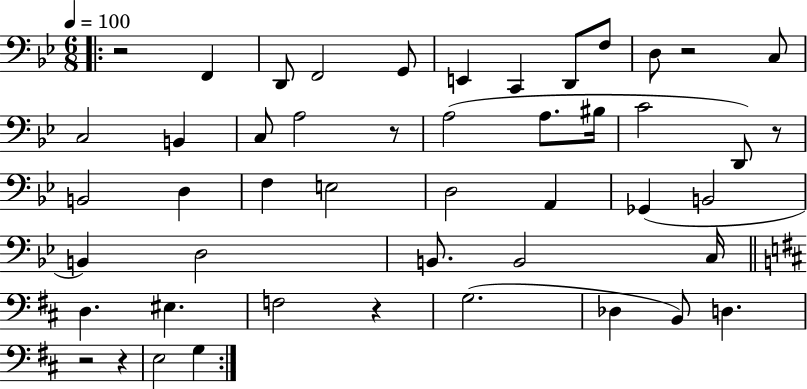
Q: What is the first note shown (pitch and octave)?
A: F2